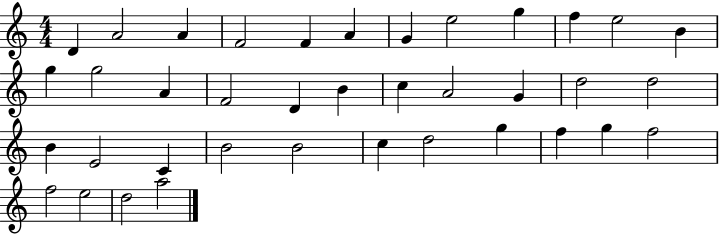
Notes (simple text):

D4/q A4/h A4/q F4/h F4/q A4/q G4/q E5/h G5/q F5/q E5/h B4/q G5/q G5/h A4/q F4/h D4/q B4/q C5/q A4/h G4/q D5/h D5/h B4/q E4/h C4/q B4/h B4/h C5/q D5/h G5/q F5/q G5/q F5/h F5/h E5/h D5/h A5/h